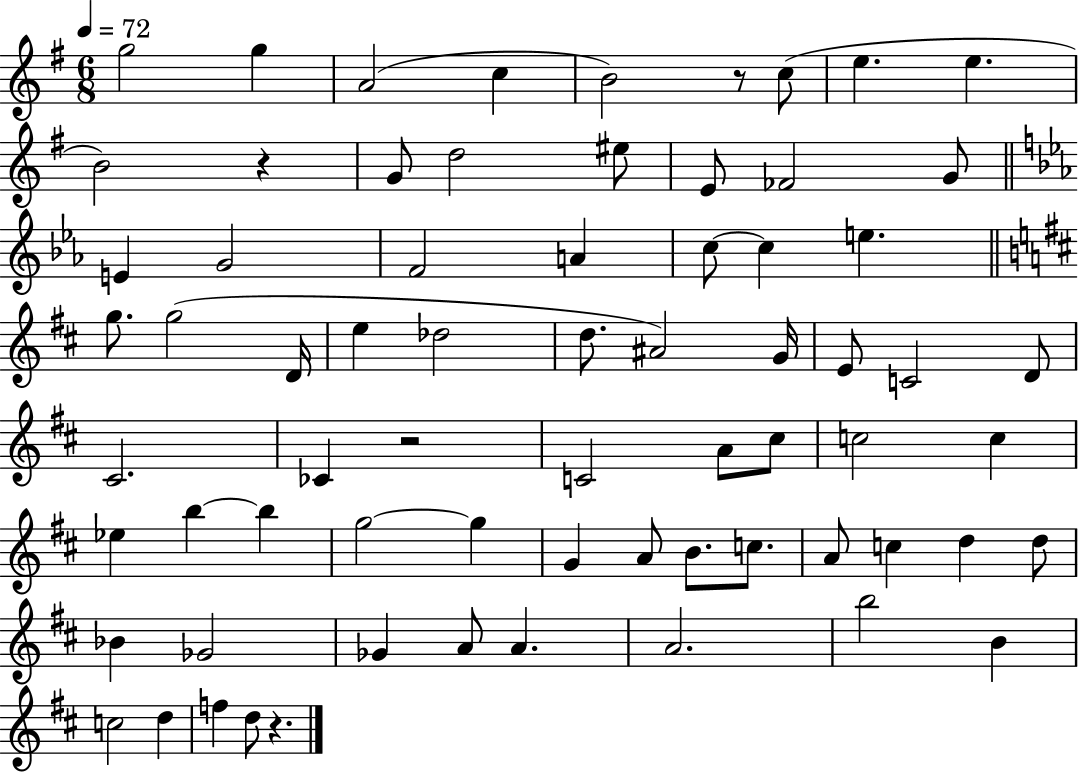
{
  \clef treble
  \numericTimeSignature
  \time 6/8
  \key g \major
  \tempo 4 = 72
  g''2 g''4 | a'2( c''4 | b'2) r8 c''8( | e''4. e''4. | \break b'2) r4 | g'8 d''2 eis''8 | e'8 fes'2 g'8 | \bar "||" \break \key ees \major e'4 g'2 | f'2 a'4 | c''8~ c''4 e''4. | \bar "||" \break \key d \major g''8. g''2( d'16 | e''4 des''2 | d''8. ais'2) g'16 | e'8 c'2 d'8 | \break cis'2. | ces'4 r2 | c'2 a'8 cis''8 | c''2 c''4 | \break ees''4 b''4~ b''4 | g''2~ g''4 | g'4 a'8 b'8. c''8. | a'8 c''4 d''4 d''8 | \break bes'4 ges'2 | ges'4 a'8 a'4. | a'2. | b''2 b'4 | \break c''2 d''4 | f''4 d''8 r4. | \bar "|."
}